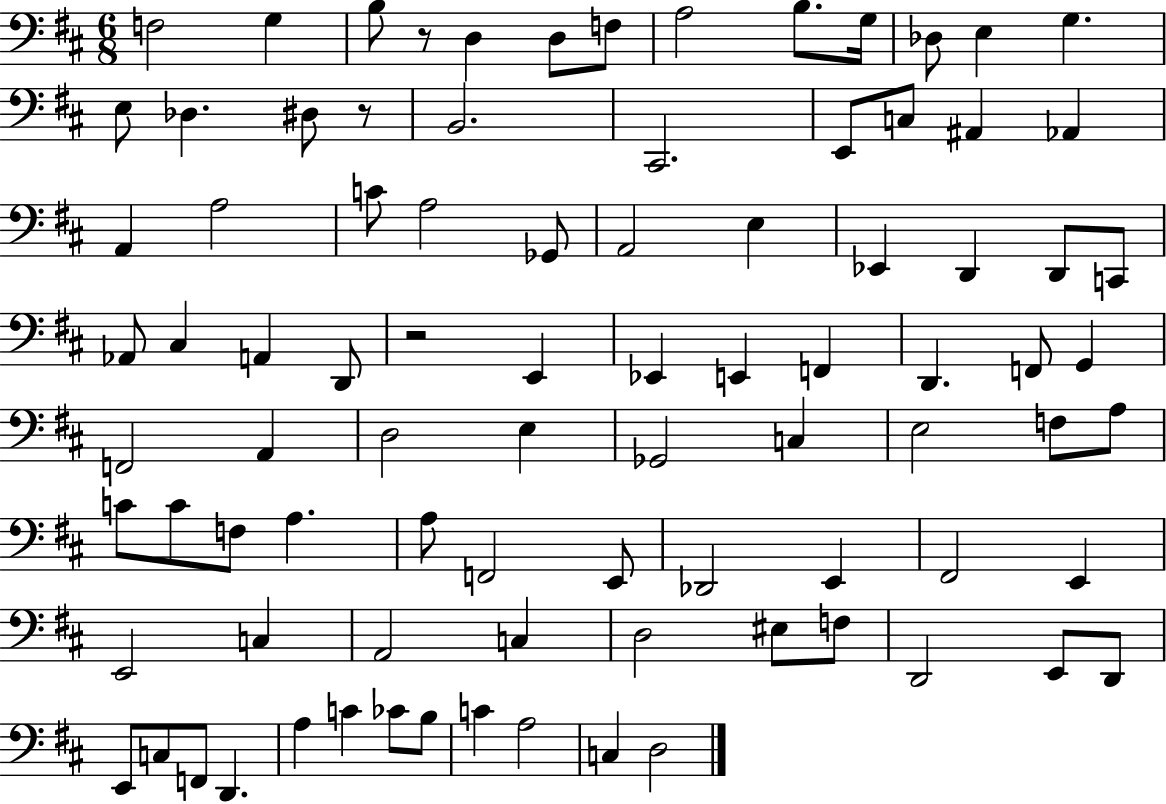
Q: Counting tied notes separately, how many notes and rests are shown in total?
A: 88